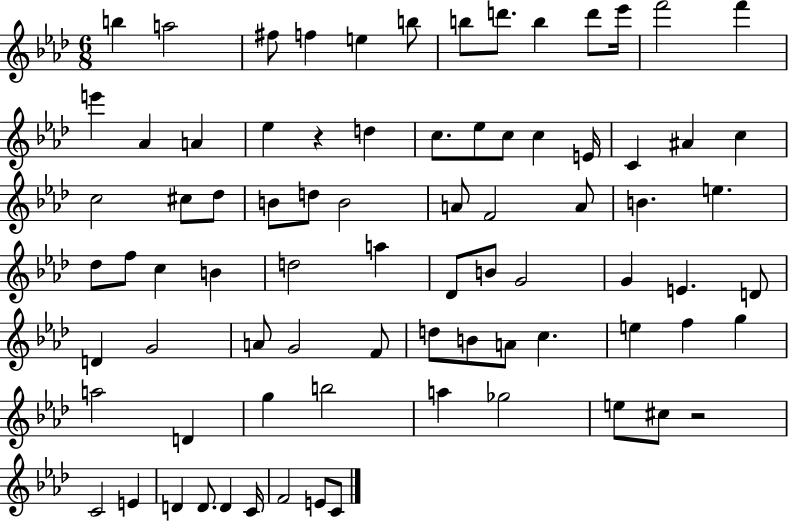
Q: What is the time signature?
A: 6/8